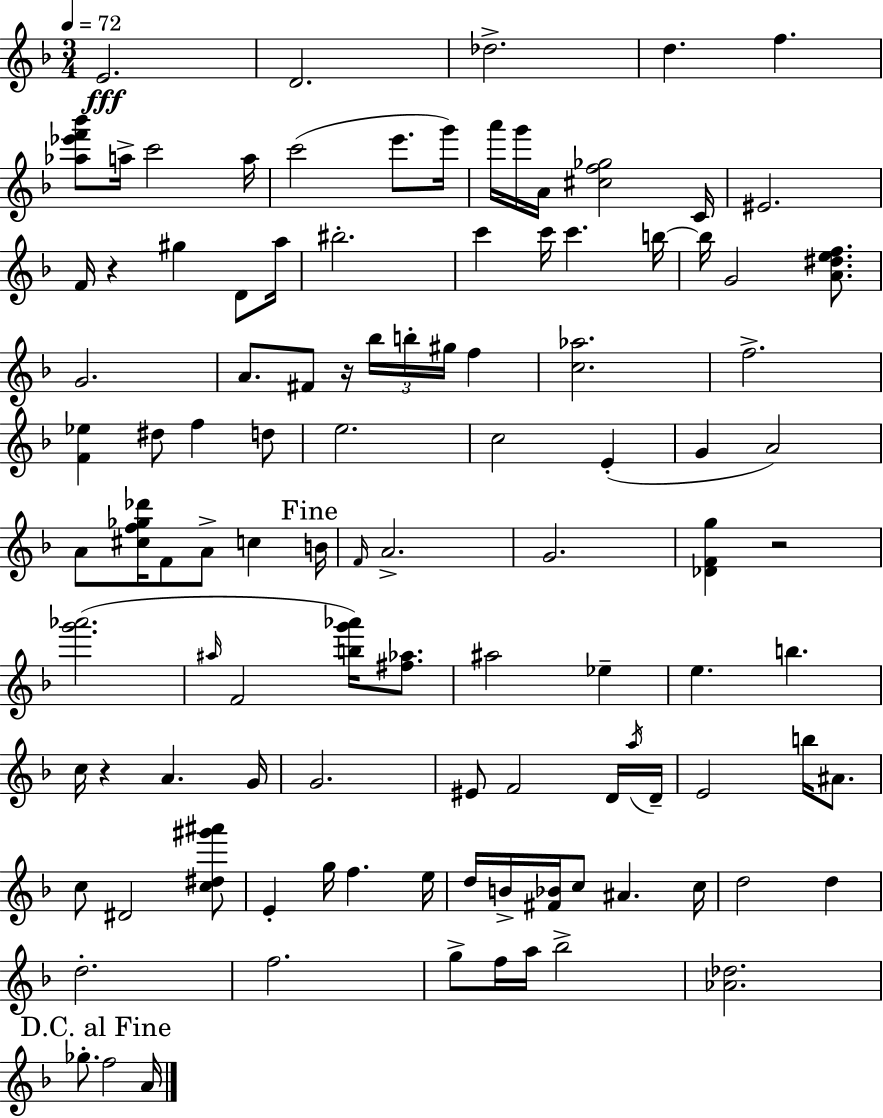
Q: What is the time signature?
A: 3/4